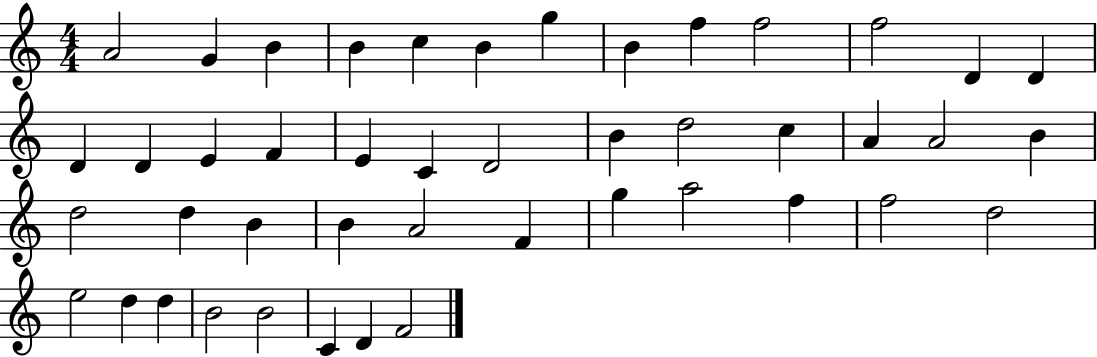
A4/h G4/q B4/q B4/q C5/q B4/q G5/q B4/q F5/q F5/h F5/h D4/q D4/q D4/q D4/q E4/q F4/q E4/q C4/q D4/h B4/q D5/h C5/q A4/q A4/h B4/q D5/h D5/q B4/q B4/q A4/h F4/q G5/q A5/h F5/q F5/h D5/h E5/h D5/q D5/q B4/h B4/h C4/q D4/q F4/h